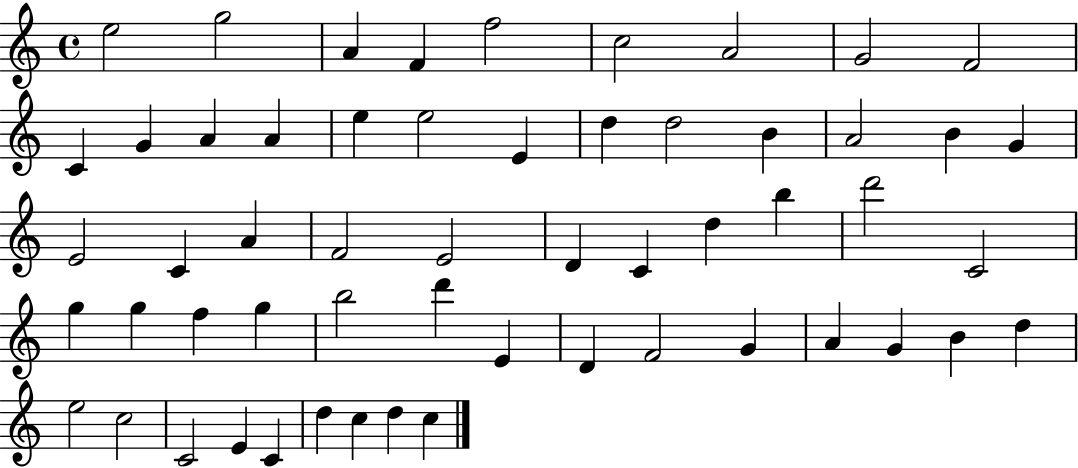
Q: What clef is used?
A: treble